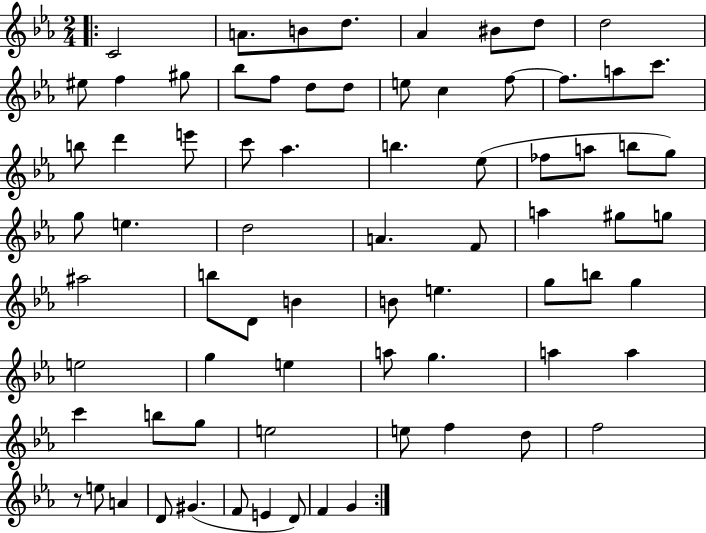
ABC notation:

X:1
T:
M:2/4
L:1/8
K:Eb
|: C4 | =A3/2 =B d3/2 | A2 ^B d | d4 |
^e f2 ^g | b f d d | =e c2 f- | f3/2 =a c'3/2 |
=b d'2 =e' | c' a3 | =b3 (e | _f =a =b g) |
g =e3 | d4 | =A3 F | =a2 ^g =g |
^a4 | =b D =B2 | =B =e3 | g =b g2 |
=e4 | g2 =e2 | =a g3 | =a2 =a2 |
c'2 =b g | =e4 | =e f2 d | f4 |
z =e =A2 | D (^G3 | F =E2 D) | F2 G2 :|